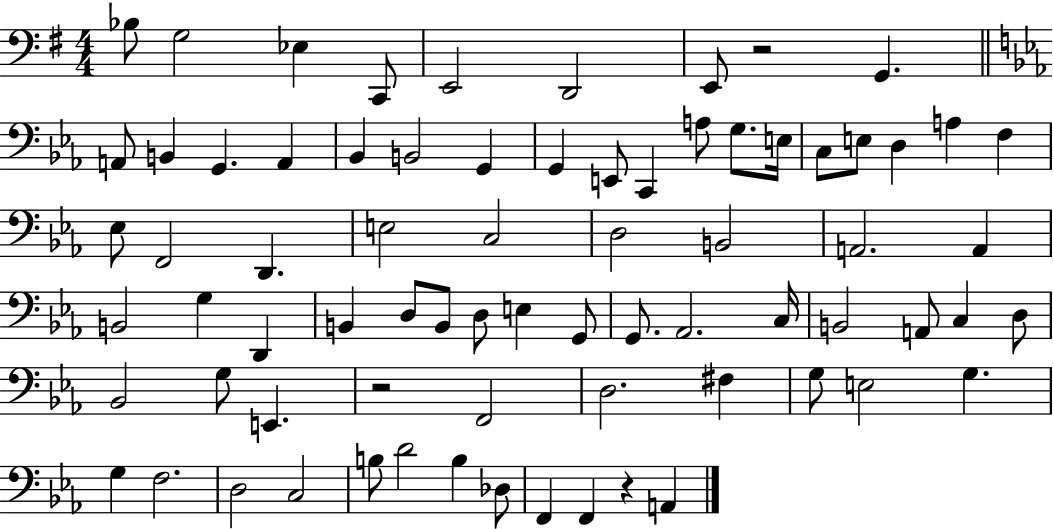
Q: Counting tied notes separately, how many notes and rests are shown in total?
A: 74